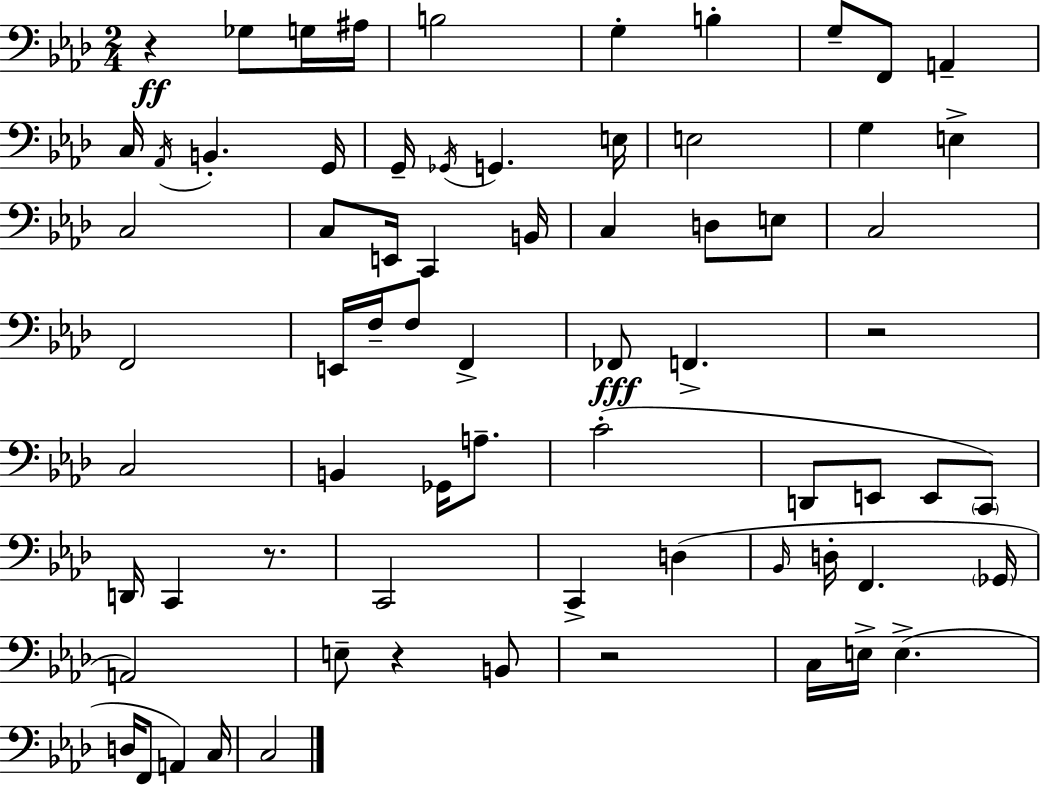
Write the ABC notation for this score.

X:1
T:
M:2/4
L:1/8
K:Ab clef=bass
!ff!z2 _G, =G,/2 ^A,/2 | =B,4 | .G,2 .=B,2 | !tenuto!G, F,, !tenuto!=A,,2 |
C,/2 {/A,,/2} .=B,,3 G,,/2 | !tenuto!G,,/2 {/_G,,/2} =G,,3 =E,/2 | =E,4 | G,2 !accent!=E,2 |
C,4 | C, =E,,/2 C,,2 =B,,/2 | C,2 =D, =E, | C,4 |
F,,4 | =E,,/2 !tenuto!F,/2 F, !accent!F,,2 | !fff!_F,, !accent!=F,,3 | z4 |
C,4 | =B,,2 _G,,/2 !tenuto!=A,3/2 | (.C4 | =D,, =E,, =E,, C,,) |
=D,,/2 C,,2 z3/2 | C,,4 | !accent!C,,2 (=D,2 | {B,,/2} .=D,/2 F,,3 _G,,/2 |
=A,,4) | !tenuto!=E, z2 =B,, | z4 | C,/2 !accent!=E,/2 (!accent!=E,3 |
=D,/2 F,, =A,,2) C,/2 | C,4 |]